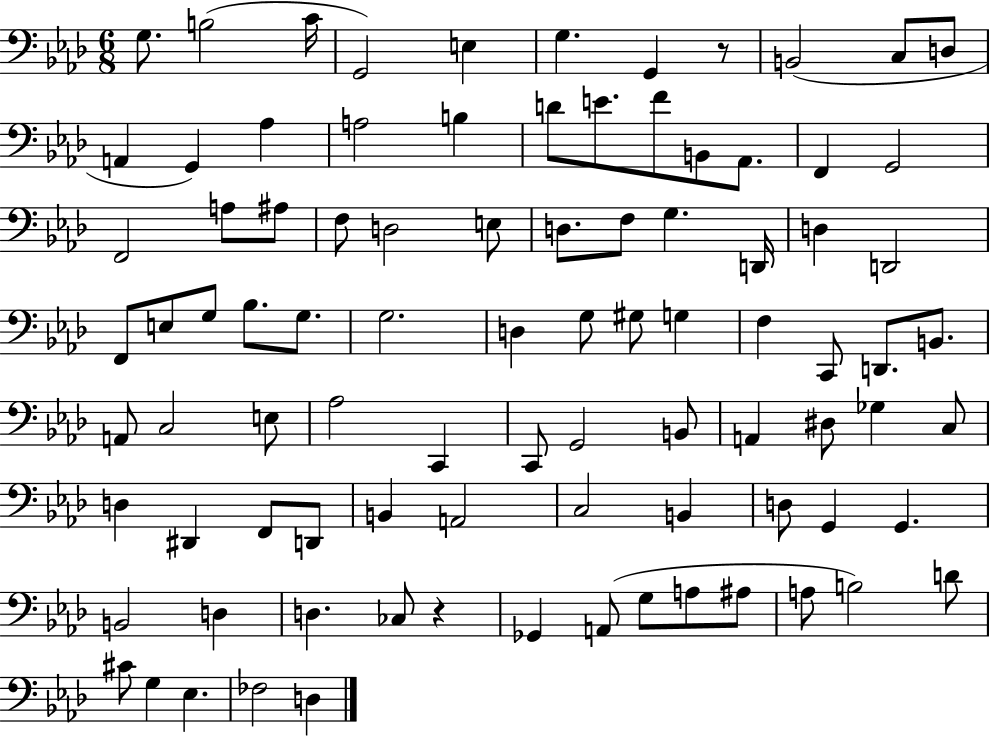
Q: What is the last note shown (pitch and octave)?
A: D3